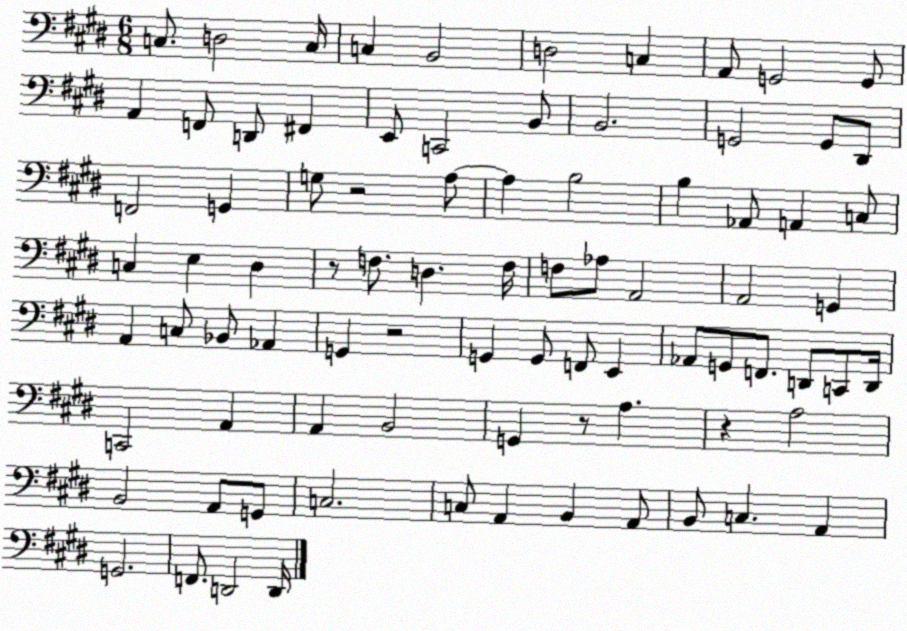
X:1
T:
M:6/8
L:1/8
K:E clef=bass
=C,3/2 =D,4 =C,/2 | =C,2 B,,4 | =D,4 =C,2 | A,, =G,,4 =G,, |
A,,2 =F,, =D,, ^F,,2 | E,, =C,,4 B,, | B,,6 | =G,,4 =G,, D,, |
=F,,4 =G,,2 | =G, z4 A,- | A,2 B,4 | B,2 _A,, =A,,2 =C, |
=C,2 E,2 D,2 | z =F,3/2 =D,3 =F,/2 | =F, _A, =A,,4 | A,,4 =G,,2 |
A,,2 =C, _B,, _A,,2 | =G,,2 z4 | =G,,2 =G,, =F,, E,,2 | _A,, =G,, =F,,3/2 =D,, =C,, =D,,/2 |
=C,,4 A,,2 | A,,2 B,,4 | =G,,2 z A,3 | z2 A,4 |
B,,4 A,, =G,, | =C,6 | =C, A,,2 B,,2 A,, | B,, =C,3 A,,2 |
=G,,6 | =F,,3/2 =D,,4 =D,,/2 |]